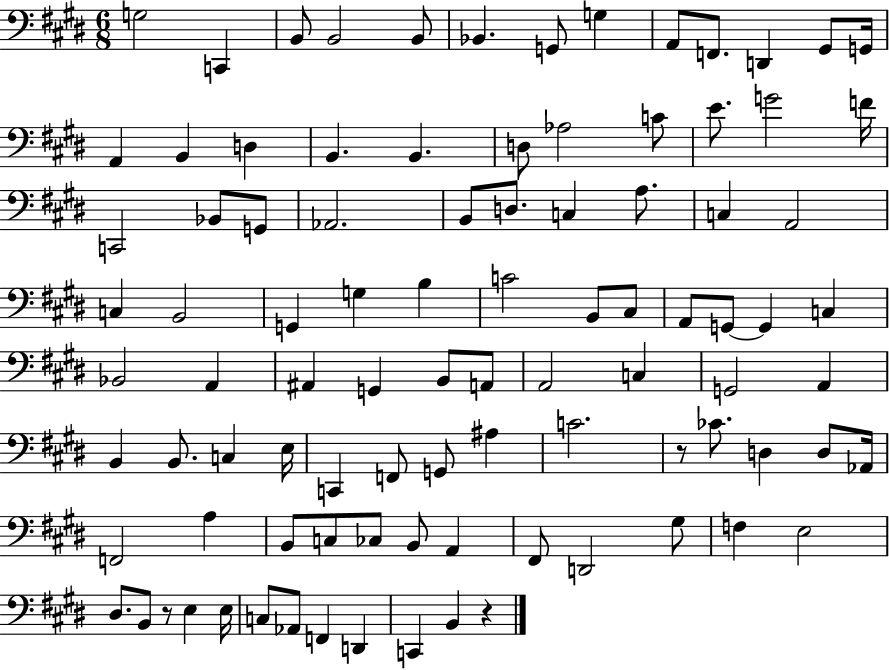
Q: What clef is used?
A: bass